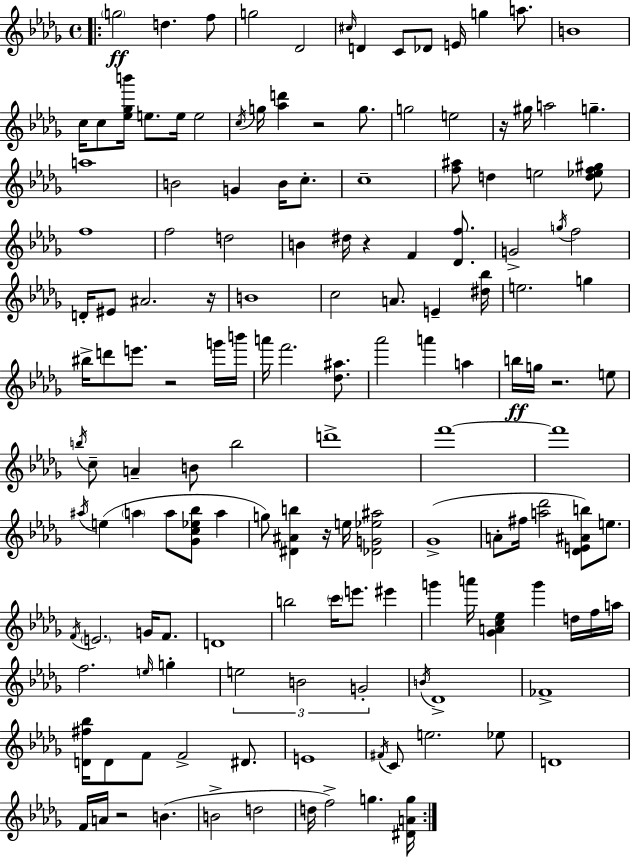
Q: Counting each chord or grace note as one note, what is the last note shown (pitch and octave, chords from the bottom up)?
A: [D#4,A4,G5]